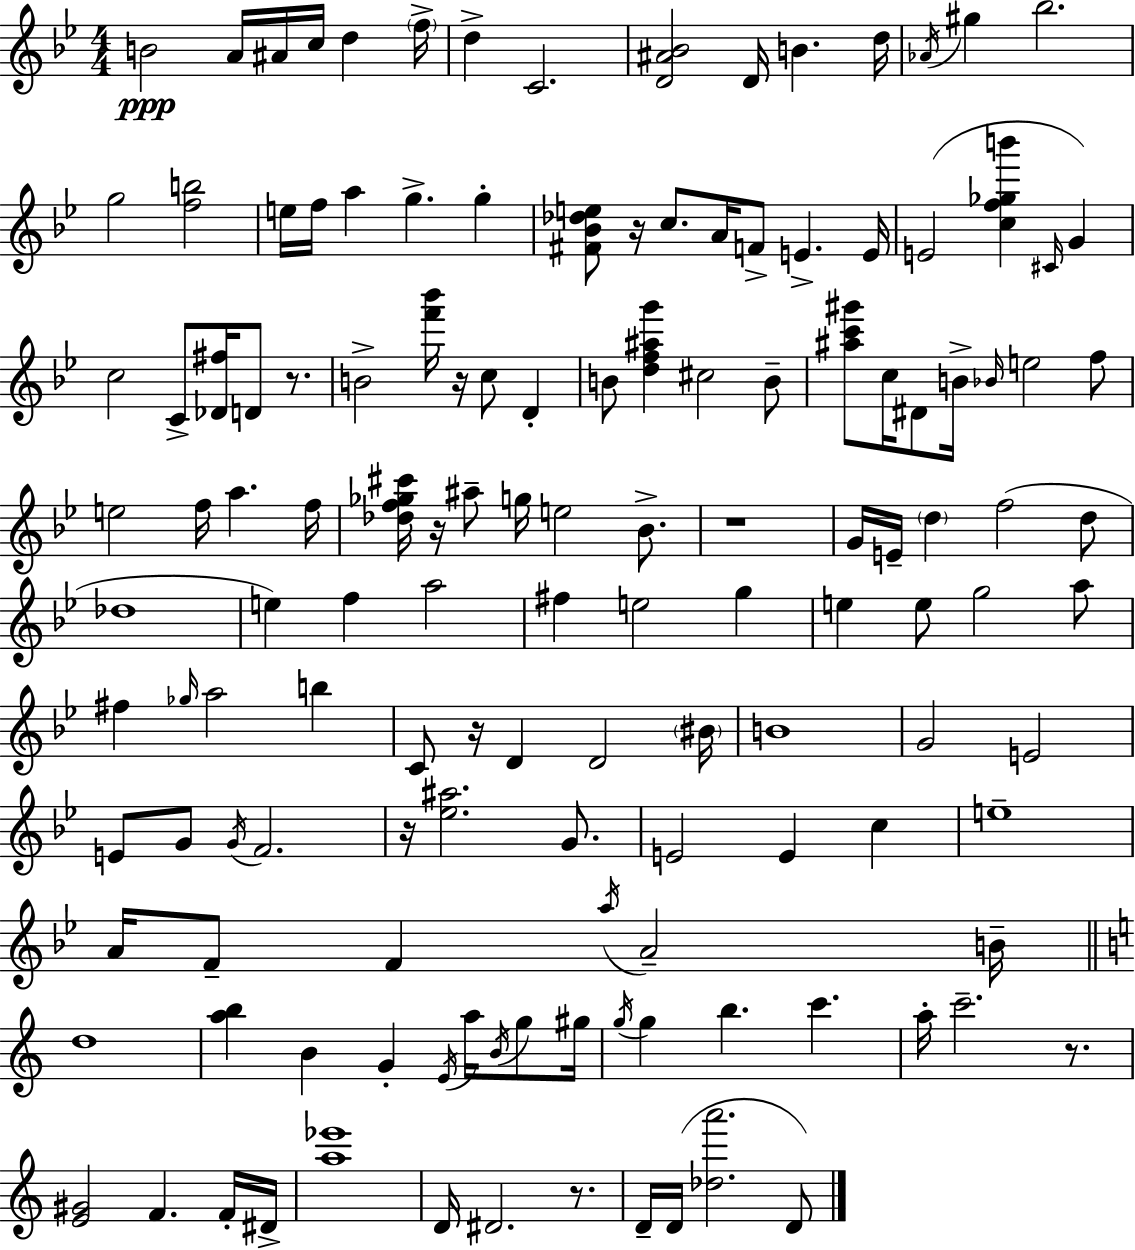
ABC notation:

X:1
T:
M:4/4
L:1/8
K:Bb
!ppp!=B4 A/2 ^A/2 c/2 d2 !accent!f/2 | !accent!d2 C6 | [D^AB]4 D/2 =B3 d/2 | {/_A/2} ^g2 b6 |
g4 [f=b]4 | =e/2 f/2 a2 !accent!g3 .g2 | [^FB_d=e] z/2 c3/2 A/2 !accent!=F !accent!=E3 =E/2 | (=E4 [cf_g=b']2 {^C/2} =G2) |
c4 !accent!C [_D^f]/2 =D z3/2 | !accent!=B4 [f'_b']/2 z/2 c .D2 | =B [df^ag']2 ^c4 !tenuto!=B | [^ac'^g'] c/2 ^D !accent!=B/2 {_B/2} =e4 f |
=e4 f/2 a3 f/2 | [_df_g^c']/2 z/2 !tenuto!^a =g/2 =e4 !accent!B3/2 | z8 | G/2 !tenuto!=E/2 d2 (f4 d |
_d8 | =e2) f2 a4 | ^f2 =e4 g2 | =e2 =e g4 a |
^f2 {_g/2} a4 =b2 | C z/2 D2 D4 ^B/2 | =B8 | G4 =E4 |
=E G {/G/2} F6 | z/2 [e^a]6 G3/2 | =E4 =E2 c2 | !tenuto!=e8 |
A/2 !tenuto!F F2 {/a/2} !tenuto!A4 !tenuto!=B/2 ||
K:Am
d8 | [ab]2 B2 .G2 {/E/2} a/2 {/B/2} g ^g/2 | {/g/2} g2 b3 c'3 | .a/2 !tenuto!c'6 z3/2 |
[E^G]4 F3 .F/2 !accent!^D/2 | [a_e']8 | D/2 ^D6 z3/2 | !tenuto!D/2 (D/2 [_da']6 =D) |]